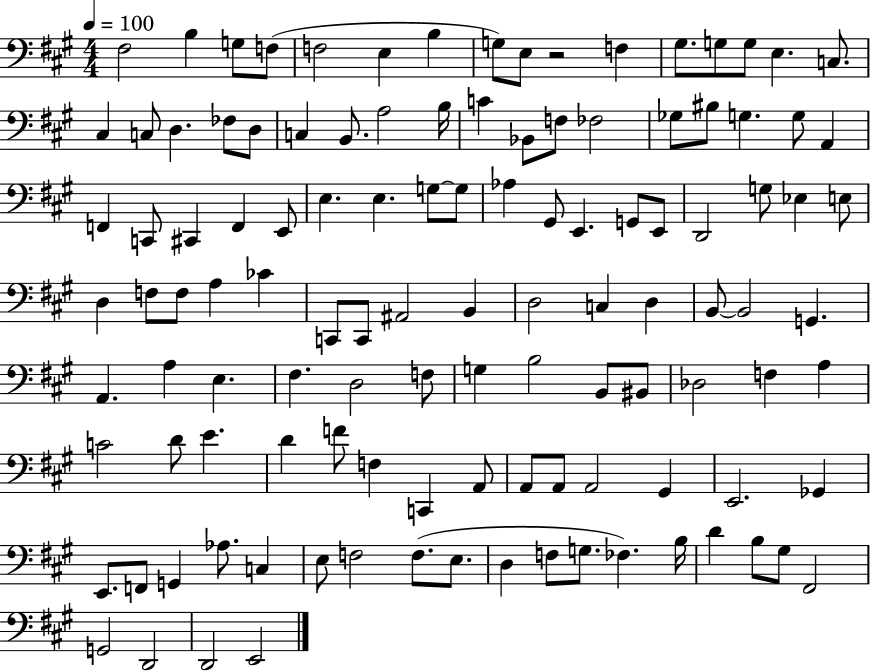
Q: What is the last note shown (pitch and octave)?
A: E2